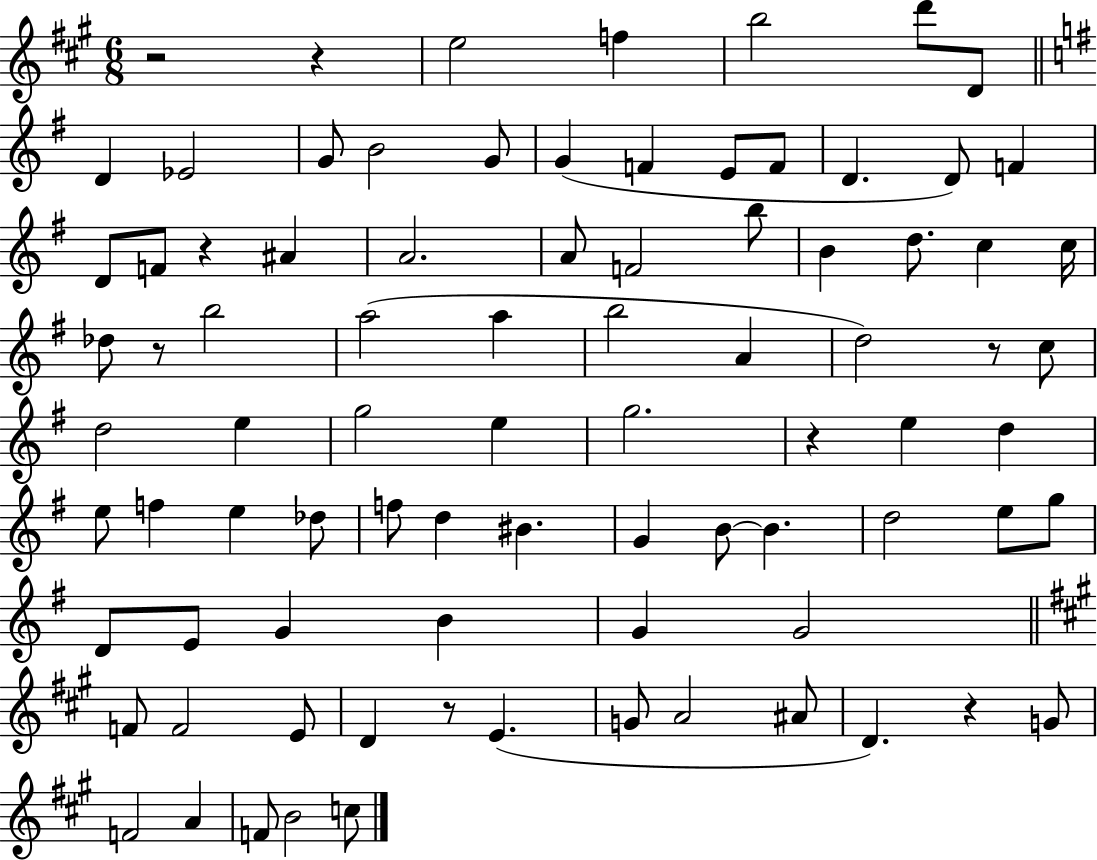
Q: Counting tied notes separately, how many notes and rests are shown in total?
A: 85